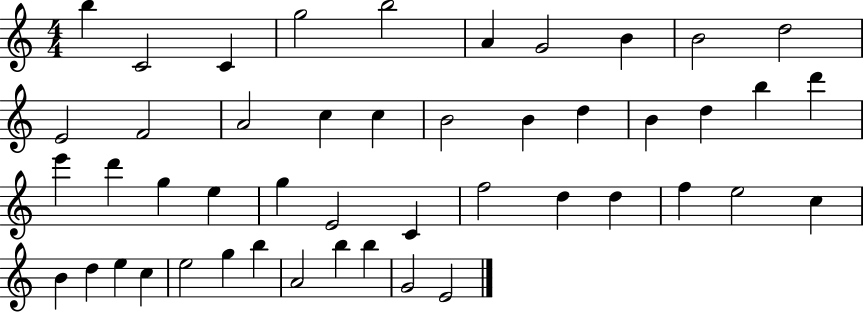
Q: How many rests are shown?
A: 0